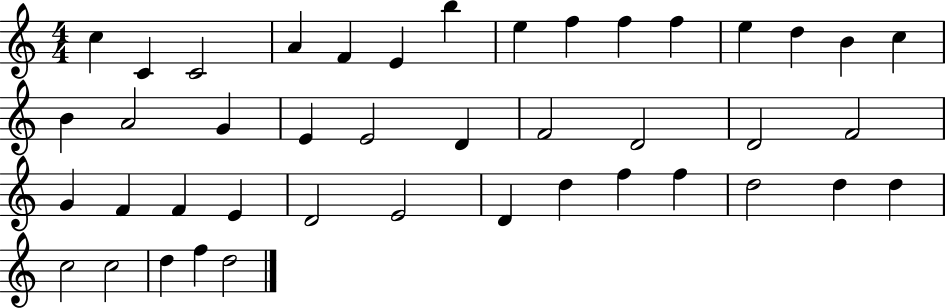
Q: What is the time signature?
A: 4/4